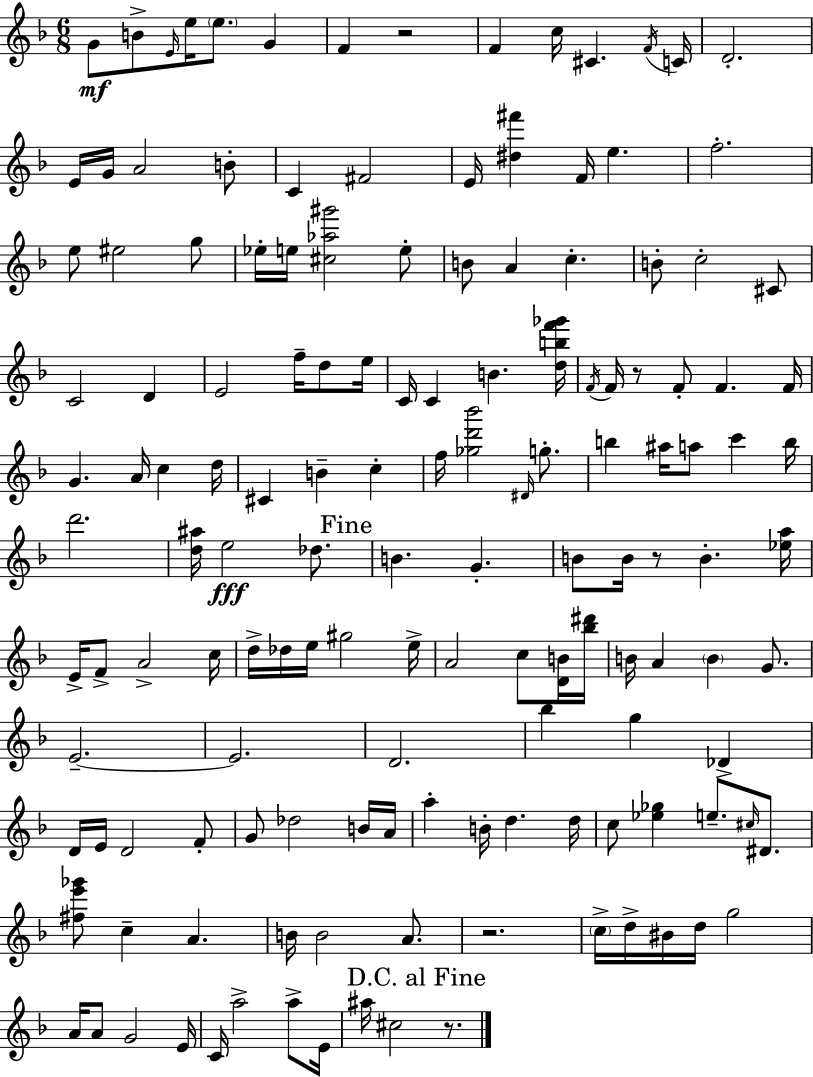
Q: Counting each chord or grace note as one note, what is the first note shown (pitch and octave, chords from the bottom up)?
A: G4